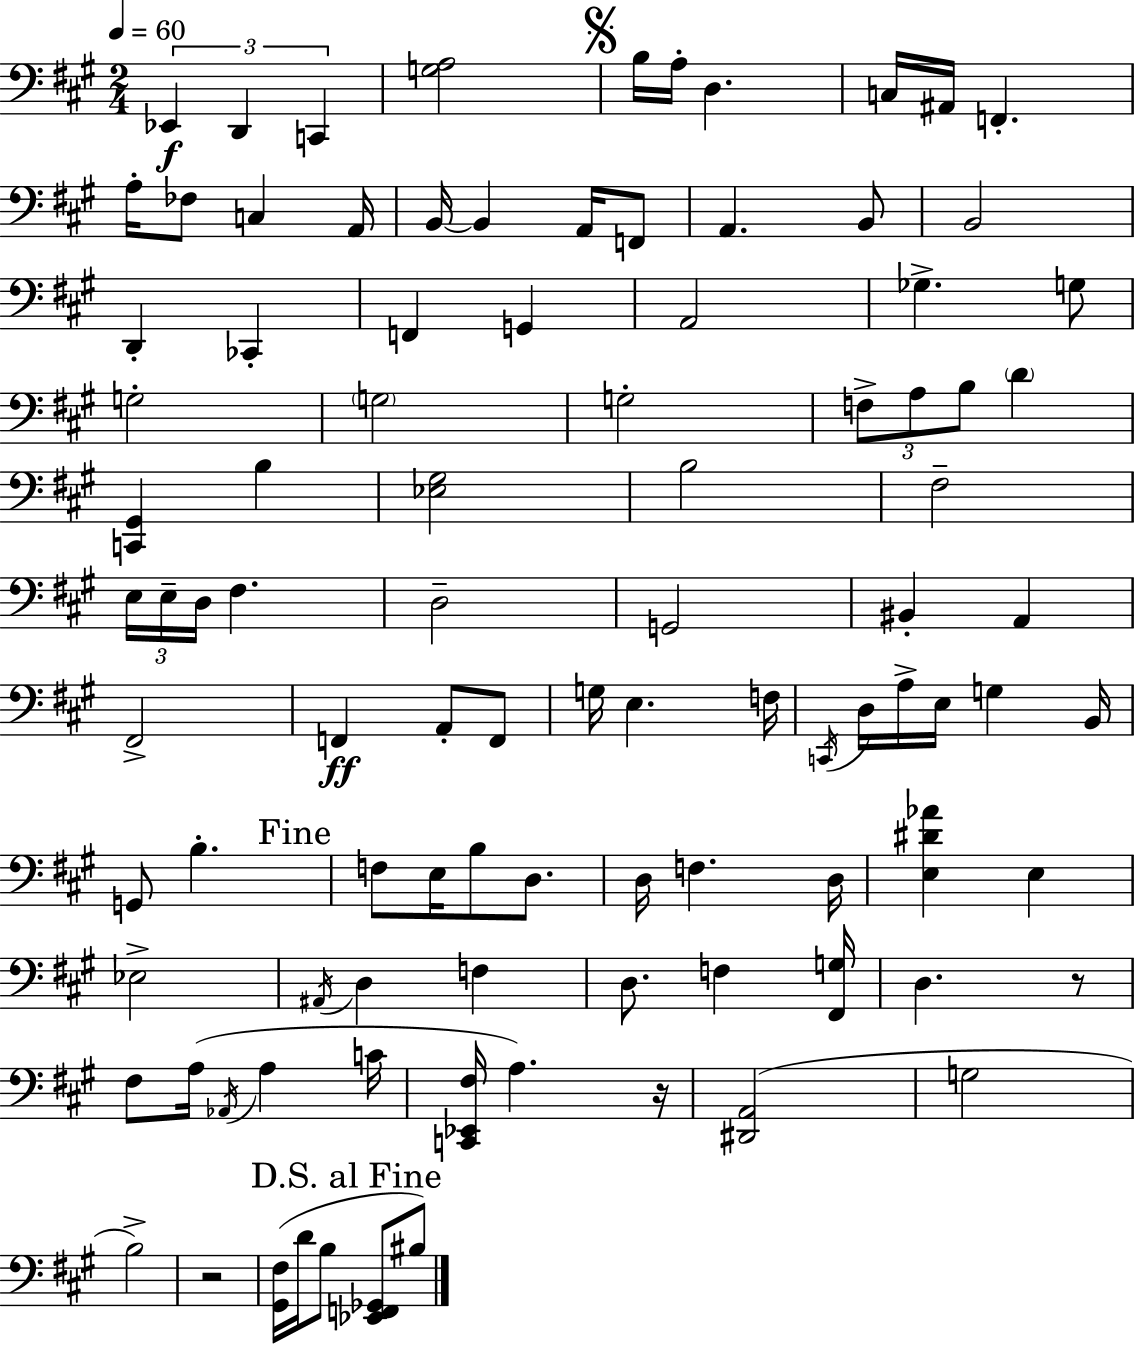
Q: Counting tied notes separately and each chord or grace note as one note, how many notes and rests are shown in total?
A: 98